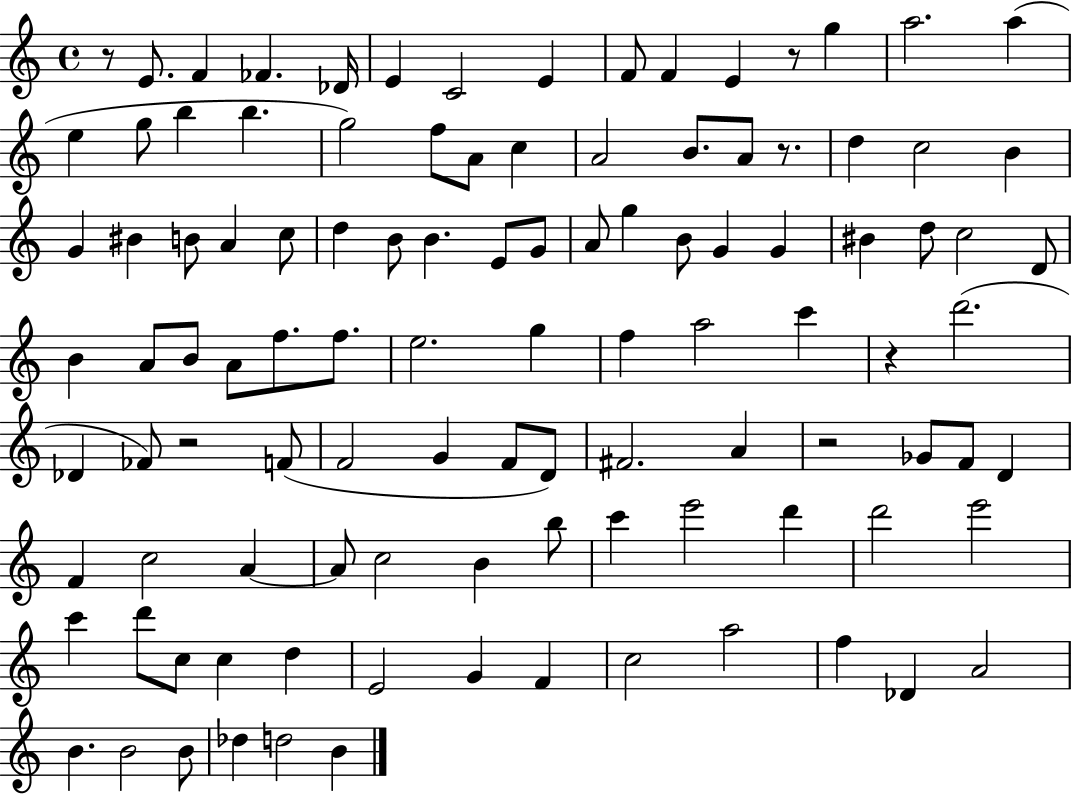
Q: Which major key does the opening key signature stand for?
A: C major